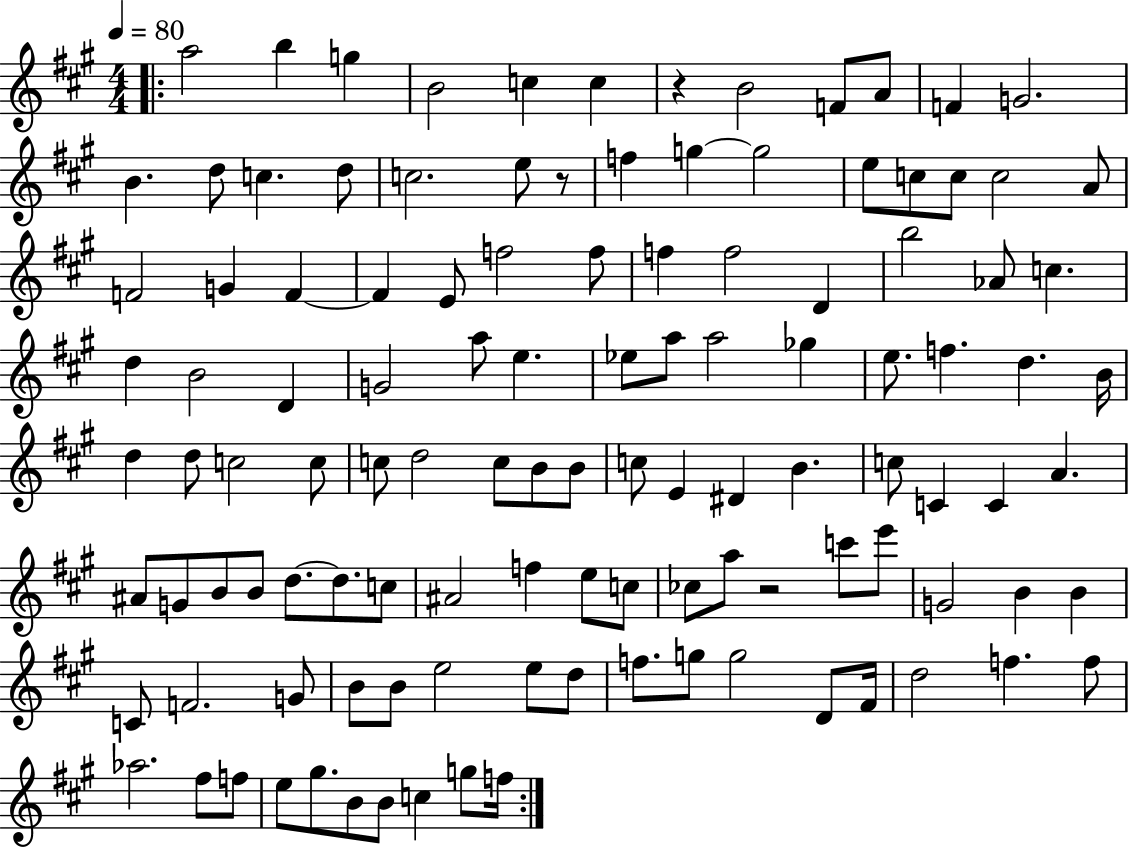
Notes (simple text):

A5/h B5/q G5/q B4/h C5/q C5/q R/q B4/h F4/e A4/e F4/q G4/h. B4/q. D5/e C5/q. D5/e C5/h. E5/e R/e F5/q G5/q G5/h E5/e C5/e C5/e C5/h A4/e F4/h G4/q F4/q F4/q E4/e F5/h F5/e F5/q F5/h D4/q B5/h Ab4/e C5/q. D5/q B4/h D4/q G4/h A5/e E5/q. Eb5/e A5/e A5/h Gb5/q E5/e. F5/q. D5/q. B4/s D5/q D5/e C5/h C5/e C5/e D5/h C5/e B4/e B4/e C5/e E4/q D#4/q B4/q. C5/e C4/q C4/q A4/q. A#4/e G4/e B4/e B4/e D5/e. D5/e. C5/e A#4/h F5/q E5/e C5/e Cb5/e A5/e R/h C6/e E6/e G4/h B4/q B4/q C4/e F4/h. G4/e B4/e B4/e E5/h E5/e D5/e F5/e. G5/e G5/h D4/e F#4/s D5/h F5/q. F5/e Ab5/h. F#5/e F5/e E5/e G#5/e. B4/e B4/e C5/q G5/e F5/s